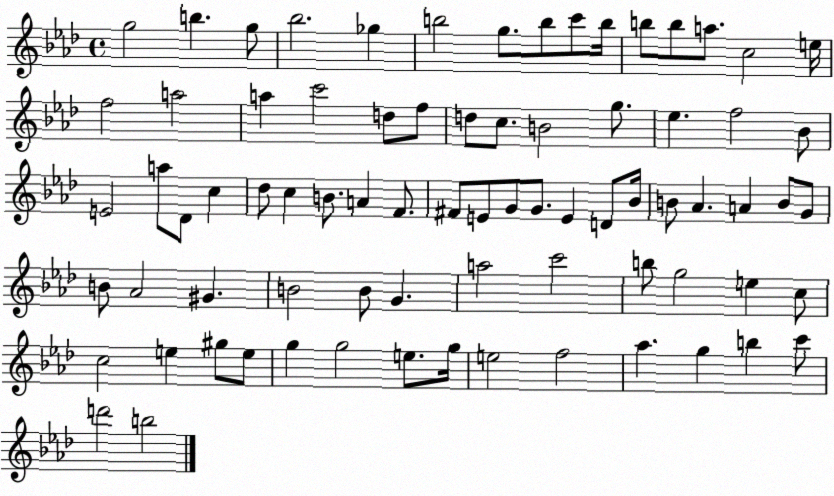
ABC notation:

X:1
T:
M:C
L:1/8
K:Ab
g4 =b3 g | b6 _g2 | =b4 g3/2 =b c' =b/2 | =b =b =a3/2 c4 =e/2 |
f4 =a4 | =a2 c'4 =d f | =d c3/2 =B4 g3/2 | e3 f4 B |
=E4 =a D c2 | d c2 =B3/2 =A2 F3/2 | ^F =E G G3/2 =E2 =D B/2 | =B A3 =A2 =B G |
=B A4 ^G3 | =B4 =B G3 | =a4 c'4 | =b g4 =e2 c |
c4 =e2 ^g =e | g2 g4 =e3/2 g/2 | =e4 f4 | a3 g2 =b2 c' |
=d'4 =b4 |]